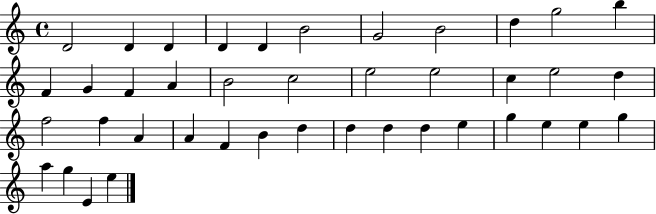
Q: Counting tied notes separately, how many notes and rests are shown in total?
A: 41